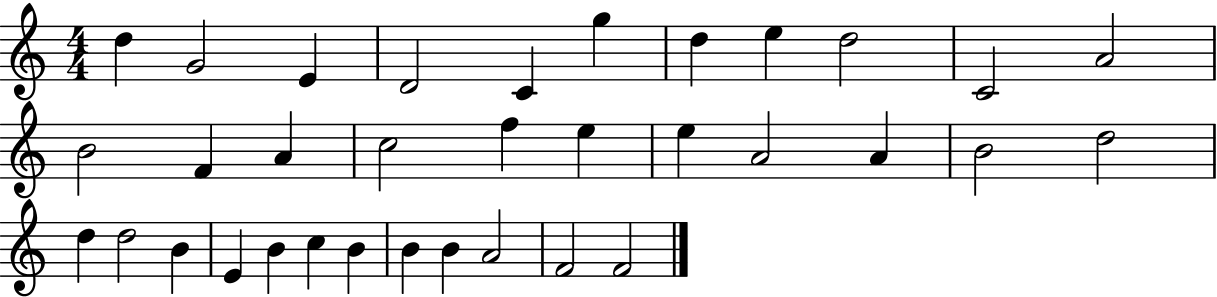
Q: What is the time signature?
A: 4/4